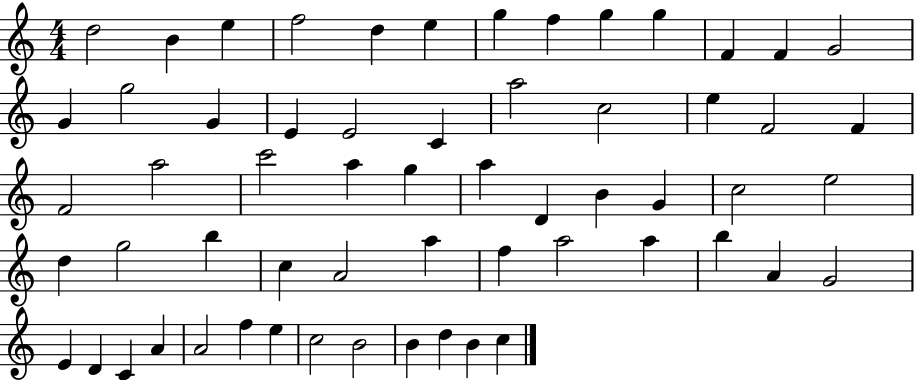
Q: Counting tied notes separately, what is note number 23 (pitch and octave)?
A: F4